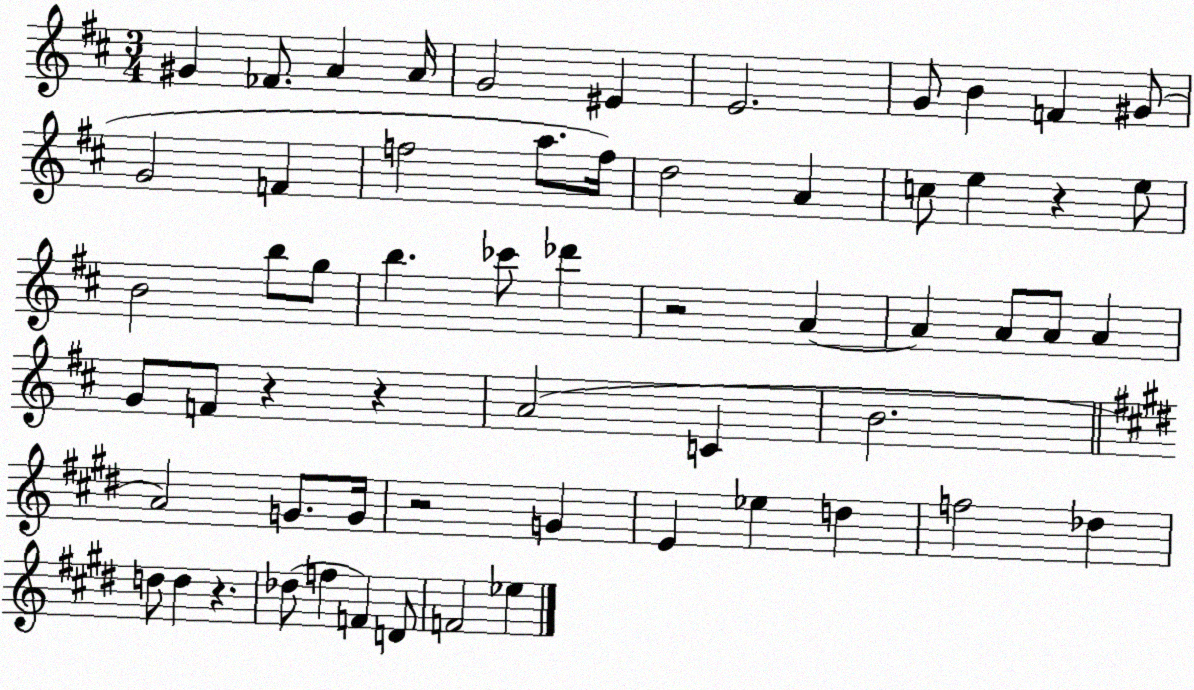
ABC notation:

X:1
T:
M:3/4
L:1/8
K:D
^G2 _F3/2 A2 A/2 | G4 ^E2 | E6 | G B2 =F2 (^G |
G4 =F2 | =f4 a3/2 =f/2) | d4 A2 | =c e2 z2 e |
B4 b g | b3 _c' _d'2 | z4 A2- | A2 A A A2 |
G =F z2 z2 | (A4 =C2 | B6 ||
K:E
A4) =G3/2 =G/2 | z4 =G2 | E2 _e2 =d2 | =f4 _d2 |
=d =d2 z3 | (_d =f2 =F2) =D | =F4 _e2 |]